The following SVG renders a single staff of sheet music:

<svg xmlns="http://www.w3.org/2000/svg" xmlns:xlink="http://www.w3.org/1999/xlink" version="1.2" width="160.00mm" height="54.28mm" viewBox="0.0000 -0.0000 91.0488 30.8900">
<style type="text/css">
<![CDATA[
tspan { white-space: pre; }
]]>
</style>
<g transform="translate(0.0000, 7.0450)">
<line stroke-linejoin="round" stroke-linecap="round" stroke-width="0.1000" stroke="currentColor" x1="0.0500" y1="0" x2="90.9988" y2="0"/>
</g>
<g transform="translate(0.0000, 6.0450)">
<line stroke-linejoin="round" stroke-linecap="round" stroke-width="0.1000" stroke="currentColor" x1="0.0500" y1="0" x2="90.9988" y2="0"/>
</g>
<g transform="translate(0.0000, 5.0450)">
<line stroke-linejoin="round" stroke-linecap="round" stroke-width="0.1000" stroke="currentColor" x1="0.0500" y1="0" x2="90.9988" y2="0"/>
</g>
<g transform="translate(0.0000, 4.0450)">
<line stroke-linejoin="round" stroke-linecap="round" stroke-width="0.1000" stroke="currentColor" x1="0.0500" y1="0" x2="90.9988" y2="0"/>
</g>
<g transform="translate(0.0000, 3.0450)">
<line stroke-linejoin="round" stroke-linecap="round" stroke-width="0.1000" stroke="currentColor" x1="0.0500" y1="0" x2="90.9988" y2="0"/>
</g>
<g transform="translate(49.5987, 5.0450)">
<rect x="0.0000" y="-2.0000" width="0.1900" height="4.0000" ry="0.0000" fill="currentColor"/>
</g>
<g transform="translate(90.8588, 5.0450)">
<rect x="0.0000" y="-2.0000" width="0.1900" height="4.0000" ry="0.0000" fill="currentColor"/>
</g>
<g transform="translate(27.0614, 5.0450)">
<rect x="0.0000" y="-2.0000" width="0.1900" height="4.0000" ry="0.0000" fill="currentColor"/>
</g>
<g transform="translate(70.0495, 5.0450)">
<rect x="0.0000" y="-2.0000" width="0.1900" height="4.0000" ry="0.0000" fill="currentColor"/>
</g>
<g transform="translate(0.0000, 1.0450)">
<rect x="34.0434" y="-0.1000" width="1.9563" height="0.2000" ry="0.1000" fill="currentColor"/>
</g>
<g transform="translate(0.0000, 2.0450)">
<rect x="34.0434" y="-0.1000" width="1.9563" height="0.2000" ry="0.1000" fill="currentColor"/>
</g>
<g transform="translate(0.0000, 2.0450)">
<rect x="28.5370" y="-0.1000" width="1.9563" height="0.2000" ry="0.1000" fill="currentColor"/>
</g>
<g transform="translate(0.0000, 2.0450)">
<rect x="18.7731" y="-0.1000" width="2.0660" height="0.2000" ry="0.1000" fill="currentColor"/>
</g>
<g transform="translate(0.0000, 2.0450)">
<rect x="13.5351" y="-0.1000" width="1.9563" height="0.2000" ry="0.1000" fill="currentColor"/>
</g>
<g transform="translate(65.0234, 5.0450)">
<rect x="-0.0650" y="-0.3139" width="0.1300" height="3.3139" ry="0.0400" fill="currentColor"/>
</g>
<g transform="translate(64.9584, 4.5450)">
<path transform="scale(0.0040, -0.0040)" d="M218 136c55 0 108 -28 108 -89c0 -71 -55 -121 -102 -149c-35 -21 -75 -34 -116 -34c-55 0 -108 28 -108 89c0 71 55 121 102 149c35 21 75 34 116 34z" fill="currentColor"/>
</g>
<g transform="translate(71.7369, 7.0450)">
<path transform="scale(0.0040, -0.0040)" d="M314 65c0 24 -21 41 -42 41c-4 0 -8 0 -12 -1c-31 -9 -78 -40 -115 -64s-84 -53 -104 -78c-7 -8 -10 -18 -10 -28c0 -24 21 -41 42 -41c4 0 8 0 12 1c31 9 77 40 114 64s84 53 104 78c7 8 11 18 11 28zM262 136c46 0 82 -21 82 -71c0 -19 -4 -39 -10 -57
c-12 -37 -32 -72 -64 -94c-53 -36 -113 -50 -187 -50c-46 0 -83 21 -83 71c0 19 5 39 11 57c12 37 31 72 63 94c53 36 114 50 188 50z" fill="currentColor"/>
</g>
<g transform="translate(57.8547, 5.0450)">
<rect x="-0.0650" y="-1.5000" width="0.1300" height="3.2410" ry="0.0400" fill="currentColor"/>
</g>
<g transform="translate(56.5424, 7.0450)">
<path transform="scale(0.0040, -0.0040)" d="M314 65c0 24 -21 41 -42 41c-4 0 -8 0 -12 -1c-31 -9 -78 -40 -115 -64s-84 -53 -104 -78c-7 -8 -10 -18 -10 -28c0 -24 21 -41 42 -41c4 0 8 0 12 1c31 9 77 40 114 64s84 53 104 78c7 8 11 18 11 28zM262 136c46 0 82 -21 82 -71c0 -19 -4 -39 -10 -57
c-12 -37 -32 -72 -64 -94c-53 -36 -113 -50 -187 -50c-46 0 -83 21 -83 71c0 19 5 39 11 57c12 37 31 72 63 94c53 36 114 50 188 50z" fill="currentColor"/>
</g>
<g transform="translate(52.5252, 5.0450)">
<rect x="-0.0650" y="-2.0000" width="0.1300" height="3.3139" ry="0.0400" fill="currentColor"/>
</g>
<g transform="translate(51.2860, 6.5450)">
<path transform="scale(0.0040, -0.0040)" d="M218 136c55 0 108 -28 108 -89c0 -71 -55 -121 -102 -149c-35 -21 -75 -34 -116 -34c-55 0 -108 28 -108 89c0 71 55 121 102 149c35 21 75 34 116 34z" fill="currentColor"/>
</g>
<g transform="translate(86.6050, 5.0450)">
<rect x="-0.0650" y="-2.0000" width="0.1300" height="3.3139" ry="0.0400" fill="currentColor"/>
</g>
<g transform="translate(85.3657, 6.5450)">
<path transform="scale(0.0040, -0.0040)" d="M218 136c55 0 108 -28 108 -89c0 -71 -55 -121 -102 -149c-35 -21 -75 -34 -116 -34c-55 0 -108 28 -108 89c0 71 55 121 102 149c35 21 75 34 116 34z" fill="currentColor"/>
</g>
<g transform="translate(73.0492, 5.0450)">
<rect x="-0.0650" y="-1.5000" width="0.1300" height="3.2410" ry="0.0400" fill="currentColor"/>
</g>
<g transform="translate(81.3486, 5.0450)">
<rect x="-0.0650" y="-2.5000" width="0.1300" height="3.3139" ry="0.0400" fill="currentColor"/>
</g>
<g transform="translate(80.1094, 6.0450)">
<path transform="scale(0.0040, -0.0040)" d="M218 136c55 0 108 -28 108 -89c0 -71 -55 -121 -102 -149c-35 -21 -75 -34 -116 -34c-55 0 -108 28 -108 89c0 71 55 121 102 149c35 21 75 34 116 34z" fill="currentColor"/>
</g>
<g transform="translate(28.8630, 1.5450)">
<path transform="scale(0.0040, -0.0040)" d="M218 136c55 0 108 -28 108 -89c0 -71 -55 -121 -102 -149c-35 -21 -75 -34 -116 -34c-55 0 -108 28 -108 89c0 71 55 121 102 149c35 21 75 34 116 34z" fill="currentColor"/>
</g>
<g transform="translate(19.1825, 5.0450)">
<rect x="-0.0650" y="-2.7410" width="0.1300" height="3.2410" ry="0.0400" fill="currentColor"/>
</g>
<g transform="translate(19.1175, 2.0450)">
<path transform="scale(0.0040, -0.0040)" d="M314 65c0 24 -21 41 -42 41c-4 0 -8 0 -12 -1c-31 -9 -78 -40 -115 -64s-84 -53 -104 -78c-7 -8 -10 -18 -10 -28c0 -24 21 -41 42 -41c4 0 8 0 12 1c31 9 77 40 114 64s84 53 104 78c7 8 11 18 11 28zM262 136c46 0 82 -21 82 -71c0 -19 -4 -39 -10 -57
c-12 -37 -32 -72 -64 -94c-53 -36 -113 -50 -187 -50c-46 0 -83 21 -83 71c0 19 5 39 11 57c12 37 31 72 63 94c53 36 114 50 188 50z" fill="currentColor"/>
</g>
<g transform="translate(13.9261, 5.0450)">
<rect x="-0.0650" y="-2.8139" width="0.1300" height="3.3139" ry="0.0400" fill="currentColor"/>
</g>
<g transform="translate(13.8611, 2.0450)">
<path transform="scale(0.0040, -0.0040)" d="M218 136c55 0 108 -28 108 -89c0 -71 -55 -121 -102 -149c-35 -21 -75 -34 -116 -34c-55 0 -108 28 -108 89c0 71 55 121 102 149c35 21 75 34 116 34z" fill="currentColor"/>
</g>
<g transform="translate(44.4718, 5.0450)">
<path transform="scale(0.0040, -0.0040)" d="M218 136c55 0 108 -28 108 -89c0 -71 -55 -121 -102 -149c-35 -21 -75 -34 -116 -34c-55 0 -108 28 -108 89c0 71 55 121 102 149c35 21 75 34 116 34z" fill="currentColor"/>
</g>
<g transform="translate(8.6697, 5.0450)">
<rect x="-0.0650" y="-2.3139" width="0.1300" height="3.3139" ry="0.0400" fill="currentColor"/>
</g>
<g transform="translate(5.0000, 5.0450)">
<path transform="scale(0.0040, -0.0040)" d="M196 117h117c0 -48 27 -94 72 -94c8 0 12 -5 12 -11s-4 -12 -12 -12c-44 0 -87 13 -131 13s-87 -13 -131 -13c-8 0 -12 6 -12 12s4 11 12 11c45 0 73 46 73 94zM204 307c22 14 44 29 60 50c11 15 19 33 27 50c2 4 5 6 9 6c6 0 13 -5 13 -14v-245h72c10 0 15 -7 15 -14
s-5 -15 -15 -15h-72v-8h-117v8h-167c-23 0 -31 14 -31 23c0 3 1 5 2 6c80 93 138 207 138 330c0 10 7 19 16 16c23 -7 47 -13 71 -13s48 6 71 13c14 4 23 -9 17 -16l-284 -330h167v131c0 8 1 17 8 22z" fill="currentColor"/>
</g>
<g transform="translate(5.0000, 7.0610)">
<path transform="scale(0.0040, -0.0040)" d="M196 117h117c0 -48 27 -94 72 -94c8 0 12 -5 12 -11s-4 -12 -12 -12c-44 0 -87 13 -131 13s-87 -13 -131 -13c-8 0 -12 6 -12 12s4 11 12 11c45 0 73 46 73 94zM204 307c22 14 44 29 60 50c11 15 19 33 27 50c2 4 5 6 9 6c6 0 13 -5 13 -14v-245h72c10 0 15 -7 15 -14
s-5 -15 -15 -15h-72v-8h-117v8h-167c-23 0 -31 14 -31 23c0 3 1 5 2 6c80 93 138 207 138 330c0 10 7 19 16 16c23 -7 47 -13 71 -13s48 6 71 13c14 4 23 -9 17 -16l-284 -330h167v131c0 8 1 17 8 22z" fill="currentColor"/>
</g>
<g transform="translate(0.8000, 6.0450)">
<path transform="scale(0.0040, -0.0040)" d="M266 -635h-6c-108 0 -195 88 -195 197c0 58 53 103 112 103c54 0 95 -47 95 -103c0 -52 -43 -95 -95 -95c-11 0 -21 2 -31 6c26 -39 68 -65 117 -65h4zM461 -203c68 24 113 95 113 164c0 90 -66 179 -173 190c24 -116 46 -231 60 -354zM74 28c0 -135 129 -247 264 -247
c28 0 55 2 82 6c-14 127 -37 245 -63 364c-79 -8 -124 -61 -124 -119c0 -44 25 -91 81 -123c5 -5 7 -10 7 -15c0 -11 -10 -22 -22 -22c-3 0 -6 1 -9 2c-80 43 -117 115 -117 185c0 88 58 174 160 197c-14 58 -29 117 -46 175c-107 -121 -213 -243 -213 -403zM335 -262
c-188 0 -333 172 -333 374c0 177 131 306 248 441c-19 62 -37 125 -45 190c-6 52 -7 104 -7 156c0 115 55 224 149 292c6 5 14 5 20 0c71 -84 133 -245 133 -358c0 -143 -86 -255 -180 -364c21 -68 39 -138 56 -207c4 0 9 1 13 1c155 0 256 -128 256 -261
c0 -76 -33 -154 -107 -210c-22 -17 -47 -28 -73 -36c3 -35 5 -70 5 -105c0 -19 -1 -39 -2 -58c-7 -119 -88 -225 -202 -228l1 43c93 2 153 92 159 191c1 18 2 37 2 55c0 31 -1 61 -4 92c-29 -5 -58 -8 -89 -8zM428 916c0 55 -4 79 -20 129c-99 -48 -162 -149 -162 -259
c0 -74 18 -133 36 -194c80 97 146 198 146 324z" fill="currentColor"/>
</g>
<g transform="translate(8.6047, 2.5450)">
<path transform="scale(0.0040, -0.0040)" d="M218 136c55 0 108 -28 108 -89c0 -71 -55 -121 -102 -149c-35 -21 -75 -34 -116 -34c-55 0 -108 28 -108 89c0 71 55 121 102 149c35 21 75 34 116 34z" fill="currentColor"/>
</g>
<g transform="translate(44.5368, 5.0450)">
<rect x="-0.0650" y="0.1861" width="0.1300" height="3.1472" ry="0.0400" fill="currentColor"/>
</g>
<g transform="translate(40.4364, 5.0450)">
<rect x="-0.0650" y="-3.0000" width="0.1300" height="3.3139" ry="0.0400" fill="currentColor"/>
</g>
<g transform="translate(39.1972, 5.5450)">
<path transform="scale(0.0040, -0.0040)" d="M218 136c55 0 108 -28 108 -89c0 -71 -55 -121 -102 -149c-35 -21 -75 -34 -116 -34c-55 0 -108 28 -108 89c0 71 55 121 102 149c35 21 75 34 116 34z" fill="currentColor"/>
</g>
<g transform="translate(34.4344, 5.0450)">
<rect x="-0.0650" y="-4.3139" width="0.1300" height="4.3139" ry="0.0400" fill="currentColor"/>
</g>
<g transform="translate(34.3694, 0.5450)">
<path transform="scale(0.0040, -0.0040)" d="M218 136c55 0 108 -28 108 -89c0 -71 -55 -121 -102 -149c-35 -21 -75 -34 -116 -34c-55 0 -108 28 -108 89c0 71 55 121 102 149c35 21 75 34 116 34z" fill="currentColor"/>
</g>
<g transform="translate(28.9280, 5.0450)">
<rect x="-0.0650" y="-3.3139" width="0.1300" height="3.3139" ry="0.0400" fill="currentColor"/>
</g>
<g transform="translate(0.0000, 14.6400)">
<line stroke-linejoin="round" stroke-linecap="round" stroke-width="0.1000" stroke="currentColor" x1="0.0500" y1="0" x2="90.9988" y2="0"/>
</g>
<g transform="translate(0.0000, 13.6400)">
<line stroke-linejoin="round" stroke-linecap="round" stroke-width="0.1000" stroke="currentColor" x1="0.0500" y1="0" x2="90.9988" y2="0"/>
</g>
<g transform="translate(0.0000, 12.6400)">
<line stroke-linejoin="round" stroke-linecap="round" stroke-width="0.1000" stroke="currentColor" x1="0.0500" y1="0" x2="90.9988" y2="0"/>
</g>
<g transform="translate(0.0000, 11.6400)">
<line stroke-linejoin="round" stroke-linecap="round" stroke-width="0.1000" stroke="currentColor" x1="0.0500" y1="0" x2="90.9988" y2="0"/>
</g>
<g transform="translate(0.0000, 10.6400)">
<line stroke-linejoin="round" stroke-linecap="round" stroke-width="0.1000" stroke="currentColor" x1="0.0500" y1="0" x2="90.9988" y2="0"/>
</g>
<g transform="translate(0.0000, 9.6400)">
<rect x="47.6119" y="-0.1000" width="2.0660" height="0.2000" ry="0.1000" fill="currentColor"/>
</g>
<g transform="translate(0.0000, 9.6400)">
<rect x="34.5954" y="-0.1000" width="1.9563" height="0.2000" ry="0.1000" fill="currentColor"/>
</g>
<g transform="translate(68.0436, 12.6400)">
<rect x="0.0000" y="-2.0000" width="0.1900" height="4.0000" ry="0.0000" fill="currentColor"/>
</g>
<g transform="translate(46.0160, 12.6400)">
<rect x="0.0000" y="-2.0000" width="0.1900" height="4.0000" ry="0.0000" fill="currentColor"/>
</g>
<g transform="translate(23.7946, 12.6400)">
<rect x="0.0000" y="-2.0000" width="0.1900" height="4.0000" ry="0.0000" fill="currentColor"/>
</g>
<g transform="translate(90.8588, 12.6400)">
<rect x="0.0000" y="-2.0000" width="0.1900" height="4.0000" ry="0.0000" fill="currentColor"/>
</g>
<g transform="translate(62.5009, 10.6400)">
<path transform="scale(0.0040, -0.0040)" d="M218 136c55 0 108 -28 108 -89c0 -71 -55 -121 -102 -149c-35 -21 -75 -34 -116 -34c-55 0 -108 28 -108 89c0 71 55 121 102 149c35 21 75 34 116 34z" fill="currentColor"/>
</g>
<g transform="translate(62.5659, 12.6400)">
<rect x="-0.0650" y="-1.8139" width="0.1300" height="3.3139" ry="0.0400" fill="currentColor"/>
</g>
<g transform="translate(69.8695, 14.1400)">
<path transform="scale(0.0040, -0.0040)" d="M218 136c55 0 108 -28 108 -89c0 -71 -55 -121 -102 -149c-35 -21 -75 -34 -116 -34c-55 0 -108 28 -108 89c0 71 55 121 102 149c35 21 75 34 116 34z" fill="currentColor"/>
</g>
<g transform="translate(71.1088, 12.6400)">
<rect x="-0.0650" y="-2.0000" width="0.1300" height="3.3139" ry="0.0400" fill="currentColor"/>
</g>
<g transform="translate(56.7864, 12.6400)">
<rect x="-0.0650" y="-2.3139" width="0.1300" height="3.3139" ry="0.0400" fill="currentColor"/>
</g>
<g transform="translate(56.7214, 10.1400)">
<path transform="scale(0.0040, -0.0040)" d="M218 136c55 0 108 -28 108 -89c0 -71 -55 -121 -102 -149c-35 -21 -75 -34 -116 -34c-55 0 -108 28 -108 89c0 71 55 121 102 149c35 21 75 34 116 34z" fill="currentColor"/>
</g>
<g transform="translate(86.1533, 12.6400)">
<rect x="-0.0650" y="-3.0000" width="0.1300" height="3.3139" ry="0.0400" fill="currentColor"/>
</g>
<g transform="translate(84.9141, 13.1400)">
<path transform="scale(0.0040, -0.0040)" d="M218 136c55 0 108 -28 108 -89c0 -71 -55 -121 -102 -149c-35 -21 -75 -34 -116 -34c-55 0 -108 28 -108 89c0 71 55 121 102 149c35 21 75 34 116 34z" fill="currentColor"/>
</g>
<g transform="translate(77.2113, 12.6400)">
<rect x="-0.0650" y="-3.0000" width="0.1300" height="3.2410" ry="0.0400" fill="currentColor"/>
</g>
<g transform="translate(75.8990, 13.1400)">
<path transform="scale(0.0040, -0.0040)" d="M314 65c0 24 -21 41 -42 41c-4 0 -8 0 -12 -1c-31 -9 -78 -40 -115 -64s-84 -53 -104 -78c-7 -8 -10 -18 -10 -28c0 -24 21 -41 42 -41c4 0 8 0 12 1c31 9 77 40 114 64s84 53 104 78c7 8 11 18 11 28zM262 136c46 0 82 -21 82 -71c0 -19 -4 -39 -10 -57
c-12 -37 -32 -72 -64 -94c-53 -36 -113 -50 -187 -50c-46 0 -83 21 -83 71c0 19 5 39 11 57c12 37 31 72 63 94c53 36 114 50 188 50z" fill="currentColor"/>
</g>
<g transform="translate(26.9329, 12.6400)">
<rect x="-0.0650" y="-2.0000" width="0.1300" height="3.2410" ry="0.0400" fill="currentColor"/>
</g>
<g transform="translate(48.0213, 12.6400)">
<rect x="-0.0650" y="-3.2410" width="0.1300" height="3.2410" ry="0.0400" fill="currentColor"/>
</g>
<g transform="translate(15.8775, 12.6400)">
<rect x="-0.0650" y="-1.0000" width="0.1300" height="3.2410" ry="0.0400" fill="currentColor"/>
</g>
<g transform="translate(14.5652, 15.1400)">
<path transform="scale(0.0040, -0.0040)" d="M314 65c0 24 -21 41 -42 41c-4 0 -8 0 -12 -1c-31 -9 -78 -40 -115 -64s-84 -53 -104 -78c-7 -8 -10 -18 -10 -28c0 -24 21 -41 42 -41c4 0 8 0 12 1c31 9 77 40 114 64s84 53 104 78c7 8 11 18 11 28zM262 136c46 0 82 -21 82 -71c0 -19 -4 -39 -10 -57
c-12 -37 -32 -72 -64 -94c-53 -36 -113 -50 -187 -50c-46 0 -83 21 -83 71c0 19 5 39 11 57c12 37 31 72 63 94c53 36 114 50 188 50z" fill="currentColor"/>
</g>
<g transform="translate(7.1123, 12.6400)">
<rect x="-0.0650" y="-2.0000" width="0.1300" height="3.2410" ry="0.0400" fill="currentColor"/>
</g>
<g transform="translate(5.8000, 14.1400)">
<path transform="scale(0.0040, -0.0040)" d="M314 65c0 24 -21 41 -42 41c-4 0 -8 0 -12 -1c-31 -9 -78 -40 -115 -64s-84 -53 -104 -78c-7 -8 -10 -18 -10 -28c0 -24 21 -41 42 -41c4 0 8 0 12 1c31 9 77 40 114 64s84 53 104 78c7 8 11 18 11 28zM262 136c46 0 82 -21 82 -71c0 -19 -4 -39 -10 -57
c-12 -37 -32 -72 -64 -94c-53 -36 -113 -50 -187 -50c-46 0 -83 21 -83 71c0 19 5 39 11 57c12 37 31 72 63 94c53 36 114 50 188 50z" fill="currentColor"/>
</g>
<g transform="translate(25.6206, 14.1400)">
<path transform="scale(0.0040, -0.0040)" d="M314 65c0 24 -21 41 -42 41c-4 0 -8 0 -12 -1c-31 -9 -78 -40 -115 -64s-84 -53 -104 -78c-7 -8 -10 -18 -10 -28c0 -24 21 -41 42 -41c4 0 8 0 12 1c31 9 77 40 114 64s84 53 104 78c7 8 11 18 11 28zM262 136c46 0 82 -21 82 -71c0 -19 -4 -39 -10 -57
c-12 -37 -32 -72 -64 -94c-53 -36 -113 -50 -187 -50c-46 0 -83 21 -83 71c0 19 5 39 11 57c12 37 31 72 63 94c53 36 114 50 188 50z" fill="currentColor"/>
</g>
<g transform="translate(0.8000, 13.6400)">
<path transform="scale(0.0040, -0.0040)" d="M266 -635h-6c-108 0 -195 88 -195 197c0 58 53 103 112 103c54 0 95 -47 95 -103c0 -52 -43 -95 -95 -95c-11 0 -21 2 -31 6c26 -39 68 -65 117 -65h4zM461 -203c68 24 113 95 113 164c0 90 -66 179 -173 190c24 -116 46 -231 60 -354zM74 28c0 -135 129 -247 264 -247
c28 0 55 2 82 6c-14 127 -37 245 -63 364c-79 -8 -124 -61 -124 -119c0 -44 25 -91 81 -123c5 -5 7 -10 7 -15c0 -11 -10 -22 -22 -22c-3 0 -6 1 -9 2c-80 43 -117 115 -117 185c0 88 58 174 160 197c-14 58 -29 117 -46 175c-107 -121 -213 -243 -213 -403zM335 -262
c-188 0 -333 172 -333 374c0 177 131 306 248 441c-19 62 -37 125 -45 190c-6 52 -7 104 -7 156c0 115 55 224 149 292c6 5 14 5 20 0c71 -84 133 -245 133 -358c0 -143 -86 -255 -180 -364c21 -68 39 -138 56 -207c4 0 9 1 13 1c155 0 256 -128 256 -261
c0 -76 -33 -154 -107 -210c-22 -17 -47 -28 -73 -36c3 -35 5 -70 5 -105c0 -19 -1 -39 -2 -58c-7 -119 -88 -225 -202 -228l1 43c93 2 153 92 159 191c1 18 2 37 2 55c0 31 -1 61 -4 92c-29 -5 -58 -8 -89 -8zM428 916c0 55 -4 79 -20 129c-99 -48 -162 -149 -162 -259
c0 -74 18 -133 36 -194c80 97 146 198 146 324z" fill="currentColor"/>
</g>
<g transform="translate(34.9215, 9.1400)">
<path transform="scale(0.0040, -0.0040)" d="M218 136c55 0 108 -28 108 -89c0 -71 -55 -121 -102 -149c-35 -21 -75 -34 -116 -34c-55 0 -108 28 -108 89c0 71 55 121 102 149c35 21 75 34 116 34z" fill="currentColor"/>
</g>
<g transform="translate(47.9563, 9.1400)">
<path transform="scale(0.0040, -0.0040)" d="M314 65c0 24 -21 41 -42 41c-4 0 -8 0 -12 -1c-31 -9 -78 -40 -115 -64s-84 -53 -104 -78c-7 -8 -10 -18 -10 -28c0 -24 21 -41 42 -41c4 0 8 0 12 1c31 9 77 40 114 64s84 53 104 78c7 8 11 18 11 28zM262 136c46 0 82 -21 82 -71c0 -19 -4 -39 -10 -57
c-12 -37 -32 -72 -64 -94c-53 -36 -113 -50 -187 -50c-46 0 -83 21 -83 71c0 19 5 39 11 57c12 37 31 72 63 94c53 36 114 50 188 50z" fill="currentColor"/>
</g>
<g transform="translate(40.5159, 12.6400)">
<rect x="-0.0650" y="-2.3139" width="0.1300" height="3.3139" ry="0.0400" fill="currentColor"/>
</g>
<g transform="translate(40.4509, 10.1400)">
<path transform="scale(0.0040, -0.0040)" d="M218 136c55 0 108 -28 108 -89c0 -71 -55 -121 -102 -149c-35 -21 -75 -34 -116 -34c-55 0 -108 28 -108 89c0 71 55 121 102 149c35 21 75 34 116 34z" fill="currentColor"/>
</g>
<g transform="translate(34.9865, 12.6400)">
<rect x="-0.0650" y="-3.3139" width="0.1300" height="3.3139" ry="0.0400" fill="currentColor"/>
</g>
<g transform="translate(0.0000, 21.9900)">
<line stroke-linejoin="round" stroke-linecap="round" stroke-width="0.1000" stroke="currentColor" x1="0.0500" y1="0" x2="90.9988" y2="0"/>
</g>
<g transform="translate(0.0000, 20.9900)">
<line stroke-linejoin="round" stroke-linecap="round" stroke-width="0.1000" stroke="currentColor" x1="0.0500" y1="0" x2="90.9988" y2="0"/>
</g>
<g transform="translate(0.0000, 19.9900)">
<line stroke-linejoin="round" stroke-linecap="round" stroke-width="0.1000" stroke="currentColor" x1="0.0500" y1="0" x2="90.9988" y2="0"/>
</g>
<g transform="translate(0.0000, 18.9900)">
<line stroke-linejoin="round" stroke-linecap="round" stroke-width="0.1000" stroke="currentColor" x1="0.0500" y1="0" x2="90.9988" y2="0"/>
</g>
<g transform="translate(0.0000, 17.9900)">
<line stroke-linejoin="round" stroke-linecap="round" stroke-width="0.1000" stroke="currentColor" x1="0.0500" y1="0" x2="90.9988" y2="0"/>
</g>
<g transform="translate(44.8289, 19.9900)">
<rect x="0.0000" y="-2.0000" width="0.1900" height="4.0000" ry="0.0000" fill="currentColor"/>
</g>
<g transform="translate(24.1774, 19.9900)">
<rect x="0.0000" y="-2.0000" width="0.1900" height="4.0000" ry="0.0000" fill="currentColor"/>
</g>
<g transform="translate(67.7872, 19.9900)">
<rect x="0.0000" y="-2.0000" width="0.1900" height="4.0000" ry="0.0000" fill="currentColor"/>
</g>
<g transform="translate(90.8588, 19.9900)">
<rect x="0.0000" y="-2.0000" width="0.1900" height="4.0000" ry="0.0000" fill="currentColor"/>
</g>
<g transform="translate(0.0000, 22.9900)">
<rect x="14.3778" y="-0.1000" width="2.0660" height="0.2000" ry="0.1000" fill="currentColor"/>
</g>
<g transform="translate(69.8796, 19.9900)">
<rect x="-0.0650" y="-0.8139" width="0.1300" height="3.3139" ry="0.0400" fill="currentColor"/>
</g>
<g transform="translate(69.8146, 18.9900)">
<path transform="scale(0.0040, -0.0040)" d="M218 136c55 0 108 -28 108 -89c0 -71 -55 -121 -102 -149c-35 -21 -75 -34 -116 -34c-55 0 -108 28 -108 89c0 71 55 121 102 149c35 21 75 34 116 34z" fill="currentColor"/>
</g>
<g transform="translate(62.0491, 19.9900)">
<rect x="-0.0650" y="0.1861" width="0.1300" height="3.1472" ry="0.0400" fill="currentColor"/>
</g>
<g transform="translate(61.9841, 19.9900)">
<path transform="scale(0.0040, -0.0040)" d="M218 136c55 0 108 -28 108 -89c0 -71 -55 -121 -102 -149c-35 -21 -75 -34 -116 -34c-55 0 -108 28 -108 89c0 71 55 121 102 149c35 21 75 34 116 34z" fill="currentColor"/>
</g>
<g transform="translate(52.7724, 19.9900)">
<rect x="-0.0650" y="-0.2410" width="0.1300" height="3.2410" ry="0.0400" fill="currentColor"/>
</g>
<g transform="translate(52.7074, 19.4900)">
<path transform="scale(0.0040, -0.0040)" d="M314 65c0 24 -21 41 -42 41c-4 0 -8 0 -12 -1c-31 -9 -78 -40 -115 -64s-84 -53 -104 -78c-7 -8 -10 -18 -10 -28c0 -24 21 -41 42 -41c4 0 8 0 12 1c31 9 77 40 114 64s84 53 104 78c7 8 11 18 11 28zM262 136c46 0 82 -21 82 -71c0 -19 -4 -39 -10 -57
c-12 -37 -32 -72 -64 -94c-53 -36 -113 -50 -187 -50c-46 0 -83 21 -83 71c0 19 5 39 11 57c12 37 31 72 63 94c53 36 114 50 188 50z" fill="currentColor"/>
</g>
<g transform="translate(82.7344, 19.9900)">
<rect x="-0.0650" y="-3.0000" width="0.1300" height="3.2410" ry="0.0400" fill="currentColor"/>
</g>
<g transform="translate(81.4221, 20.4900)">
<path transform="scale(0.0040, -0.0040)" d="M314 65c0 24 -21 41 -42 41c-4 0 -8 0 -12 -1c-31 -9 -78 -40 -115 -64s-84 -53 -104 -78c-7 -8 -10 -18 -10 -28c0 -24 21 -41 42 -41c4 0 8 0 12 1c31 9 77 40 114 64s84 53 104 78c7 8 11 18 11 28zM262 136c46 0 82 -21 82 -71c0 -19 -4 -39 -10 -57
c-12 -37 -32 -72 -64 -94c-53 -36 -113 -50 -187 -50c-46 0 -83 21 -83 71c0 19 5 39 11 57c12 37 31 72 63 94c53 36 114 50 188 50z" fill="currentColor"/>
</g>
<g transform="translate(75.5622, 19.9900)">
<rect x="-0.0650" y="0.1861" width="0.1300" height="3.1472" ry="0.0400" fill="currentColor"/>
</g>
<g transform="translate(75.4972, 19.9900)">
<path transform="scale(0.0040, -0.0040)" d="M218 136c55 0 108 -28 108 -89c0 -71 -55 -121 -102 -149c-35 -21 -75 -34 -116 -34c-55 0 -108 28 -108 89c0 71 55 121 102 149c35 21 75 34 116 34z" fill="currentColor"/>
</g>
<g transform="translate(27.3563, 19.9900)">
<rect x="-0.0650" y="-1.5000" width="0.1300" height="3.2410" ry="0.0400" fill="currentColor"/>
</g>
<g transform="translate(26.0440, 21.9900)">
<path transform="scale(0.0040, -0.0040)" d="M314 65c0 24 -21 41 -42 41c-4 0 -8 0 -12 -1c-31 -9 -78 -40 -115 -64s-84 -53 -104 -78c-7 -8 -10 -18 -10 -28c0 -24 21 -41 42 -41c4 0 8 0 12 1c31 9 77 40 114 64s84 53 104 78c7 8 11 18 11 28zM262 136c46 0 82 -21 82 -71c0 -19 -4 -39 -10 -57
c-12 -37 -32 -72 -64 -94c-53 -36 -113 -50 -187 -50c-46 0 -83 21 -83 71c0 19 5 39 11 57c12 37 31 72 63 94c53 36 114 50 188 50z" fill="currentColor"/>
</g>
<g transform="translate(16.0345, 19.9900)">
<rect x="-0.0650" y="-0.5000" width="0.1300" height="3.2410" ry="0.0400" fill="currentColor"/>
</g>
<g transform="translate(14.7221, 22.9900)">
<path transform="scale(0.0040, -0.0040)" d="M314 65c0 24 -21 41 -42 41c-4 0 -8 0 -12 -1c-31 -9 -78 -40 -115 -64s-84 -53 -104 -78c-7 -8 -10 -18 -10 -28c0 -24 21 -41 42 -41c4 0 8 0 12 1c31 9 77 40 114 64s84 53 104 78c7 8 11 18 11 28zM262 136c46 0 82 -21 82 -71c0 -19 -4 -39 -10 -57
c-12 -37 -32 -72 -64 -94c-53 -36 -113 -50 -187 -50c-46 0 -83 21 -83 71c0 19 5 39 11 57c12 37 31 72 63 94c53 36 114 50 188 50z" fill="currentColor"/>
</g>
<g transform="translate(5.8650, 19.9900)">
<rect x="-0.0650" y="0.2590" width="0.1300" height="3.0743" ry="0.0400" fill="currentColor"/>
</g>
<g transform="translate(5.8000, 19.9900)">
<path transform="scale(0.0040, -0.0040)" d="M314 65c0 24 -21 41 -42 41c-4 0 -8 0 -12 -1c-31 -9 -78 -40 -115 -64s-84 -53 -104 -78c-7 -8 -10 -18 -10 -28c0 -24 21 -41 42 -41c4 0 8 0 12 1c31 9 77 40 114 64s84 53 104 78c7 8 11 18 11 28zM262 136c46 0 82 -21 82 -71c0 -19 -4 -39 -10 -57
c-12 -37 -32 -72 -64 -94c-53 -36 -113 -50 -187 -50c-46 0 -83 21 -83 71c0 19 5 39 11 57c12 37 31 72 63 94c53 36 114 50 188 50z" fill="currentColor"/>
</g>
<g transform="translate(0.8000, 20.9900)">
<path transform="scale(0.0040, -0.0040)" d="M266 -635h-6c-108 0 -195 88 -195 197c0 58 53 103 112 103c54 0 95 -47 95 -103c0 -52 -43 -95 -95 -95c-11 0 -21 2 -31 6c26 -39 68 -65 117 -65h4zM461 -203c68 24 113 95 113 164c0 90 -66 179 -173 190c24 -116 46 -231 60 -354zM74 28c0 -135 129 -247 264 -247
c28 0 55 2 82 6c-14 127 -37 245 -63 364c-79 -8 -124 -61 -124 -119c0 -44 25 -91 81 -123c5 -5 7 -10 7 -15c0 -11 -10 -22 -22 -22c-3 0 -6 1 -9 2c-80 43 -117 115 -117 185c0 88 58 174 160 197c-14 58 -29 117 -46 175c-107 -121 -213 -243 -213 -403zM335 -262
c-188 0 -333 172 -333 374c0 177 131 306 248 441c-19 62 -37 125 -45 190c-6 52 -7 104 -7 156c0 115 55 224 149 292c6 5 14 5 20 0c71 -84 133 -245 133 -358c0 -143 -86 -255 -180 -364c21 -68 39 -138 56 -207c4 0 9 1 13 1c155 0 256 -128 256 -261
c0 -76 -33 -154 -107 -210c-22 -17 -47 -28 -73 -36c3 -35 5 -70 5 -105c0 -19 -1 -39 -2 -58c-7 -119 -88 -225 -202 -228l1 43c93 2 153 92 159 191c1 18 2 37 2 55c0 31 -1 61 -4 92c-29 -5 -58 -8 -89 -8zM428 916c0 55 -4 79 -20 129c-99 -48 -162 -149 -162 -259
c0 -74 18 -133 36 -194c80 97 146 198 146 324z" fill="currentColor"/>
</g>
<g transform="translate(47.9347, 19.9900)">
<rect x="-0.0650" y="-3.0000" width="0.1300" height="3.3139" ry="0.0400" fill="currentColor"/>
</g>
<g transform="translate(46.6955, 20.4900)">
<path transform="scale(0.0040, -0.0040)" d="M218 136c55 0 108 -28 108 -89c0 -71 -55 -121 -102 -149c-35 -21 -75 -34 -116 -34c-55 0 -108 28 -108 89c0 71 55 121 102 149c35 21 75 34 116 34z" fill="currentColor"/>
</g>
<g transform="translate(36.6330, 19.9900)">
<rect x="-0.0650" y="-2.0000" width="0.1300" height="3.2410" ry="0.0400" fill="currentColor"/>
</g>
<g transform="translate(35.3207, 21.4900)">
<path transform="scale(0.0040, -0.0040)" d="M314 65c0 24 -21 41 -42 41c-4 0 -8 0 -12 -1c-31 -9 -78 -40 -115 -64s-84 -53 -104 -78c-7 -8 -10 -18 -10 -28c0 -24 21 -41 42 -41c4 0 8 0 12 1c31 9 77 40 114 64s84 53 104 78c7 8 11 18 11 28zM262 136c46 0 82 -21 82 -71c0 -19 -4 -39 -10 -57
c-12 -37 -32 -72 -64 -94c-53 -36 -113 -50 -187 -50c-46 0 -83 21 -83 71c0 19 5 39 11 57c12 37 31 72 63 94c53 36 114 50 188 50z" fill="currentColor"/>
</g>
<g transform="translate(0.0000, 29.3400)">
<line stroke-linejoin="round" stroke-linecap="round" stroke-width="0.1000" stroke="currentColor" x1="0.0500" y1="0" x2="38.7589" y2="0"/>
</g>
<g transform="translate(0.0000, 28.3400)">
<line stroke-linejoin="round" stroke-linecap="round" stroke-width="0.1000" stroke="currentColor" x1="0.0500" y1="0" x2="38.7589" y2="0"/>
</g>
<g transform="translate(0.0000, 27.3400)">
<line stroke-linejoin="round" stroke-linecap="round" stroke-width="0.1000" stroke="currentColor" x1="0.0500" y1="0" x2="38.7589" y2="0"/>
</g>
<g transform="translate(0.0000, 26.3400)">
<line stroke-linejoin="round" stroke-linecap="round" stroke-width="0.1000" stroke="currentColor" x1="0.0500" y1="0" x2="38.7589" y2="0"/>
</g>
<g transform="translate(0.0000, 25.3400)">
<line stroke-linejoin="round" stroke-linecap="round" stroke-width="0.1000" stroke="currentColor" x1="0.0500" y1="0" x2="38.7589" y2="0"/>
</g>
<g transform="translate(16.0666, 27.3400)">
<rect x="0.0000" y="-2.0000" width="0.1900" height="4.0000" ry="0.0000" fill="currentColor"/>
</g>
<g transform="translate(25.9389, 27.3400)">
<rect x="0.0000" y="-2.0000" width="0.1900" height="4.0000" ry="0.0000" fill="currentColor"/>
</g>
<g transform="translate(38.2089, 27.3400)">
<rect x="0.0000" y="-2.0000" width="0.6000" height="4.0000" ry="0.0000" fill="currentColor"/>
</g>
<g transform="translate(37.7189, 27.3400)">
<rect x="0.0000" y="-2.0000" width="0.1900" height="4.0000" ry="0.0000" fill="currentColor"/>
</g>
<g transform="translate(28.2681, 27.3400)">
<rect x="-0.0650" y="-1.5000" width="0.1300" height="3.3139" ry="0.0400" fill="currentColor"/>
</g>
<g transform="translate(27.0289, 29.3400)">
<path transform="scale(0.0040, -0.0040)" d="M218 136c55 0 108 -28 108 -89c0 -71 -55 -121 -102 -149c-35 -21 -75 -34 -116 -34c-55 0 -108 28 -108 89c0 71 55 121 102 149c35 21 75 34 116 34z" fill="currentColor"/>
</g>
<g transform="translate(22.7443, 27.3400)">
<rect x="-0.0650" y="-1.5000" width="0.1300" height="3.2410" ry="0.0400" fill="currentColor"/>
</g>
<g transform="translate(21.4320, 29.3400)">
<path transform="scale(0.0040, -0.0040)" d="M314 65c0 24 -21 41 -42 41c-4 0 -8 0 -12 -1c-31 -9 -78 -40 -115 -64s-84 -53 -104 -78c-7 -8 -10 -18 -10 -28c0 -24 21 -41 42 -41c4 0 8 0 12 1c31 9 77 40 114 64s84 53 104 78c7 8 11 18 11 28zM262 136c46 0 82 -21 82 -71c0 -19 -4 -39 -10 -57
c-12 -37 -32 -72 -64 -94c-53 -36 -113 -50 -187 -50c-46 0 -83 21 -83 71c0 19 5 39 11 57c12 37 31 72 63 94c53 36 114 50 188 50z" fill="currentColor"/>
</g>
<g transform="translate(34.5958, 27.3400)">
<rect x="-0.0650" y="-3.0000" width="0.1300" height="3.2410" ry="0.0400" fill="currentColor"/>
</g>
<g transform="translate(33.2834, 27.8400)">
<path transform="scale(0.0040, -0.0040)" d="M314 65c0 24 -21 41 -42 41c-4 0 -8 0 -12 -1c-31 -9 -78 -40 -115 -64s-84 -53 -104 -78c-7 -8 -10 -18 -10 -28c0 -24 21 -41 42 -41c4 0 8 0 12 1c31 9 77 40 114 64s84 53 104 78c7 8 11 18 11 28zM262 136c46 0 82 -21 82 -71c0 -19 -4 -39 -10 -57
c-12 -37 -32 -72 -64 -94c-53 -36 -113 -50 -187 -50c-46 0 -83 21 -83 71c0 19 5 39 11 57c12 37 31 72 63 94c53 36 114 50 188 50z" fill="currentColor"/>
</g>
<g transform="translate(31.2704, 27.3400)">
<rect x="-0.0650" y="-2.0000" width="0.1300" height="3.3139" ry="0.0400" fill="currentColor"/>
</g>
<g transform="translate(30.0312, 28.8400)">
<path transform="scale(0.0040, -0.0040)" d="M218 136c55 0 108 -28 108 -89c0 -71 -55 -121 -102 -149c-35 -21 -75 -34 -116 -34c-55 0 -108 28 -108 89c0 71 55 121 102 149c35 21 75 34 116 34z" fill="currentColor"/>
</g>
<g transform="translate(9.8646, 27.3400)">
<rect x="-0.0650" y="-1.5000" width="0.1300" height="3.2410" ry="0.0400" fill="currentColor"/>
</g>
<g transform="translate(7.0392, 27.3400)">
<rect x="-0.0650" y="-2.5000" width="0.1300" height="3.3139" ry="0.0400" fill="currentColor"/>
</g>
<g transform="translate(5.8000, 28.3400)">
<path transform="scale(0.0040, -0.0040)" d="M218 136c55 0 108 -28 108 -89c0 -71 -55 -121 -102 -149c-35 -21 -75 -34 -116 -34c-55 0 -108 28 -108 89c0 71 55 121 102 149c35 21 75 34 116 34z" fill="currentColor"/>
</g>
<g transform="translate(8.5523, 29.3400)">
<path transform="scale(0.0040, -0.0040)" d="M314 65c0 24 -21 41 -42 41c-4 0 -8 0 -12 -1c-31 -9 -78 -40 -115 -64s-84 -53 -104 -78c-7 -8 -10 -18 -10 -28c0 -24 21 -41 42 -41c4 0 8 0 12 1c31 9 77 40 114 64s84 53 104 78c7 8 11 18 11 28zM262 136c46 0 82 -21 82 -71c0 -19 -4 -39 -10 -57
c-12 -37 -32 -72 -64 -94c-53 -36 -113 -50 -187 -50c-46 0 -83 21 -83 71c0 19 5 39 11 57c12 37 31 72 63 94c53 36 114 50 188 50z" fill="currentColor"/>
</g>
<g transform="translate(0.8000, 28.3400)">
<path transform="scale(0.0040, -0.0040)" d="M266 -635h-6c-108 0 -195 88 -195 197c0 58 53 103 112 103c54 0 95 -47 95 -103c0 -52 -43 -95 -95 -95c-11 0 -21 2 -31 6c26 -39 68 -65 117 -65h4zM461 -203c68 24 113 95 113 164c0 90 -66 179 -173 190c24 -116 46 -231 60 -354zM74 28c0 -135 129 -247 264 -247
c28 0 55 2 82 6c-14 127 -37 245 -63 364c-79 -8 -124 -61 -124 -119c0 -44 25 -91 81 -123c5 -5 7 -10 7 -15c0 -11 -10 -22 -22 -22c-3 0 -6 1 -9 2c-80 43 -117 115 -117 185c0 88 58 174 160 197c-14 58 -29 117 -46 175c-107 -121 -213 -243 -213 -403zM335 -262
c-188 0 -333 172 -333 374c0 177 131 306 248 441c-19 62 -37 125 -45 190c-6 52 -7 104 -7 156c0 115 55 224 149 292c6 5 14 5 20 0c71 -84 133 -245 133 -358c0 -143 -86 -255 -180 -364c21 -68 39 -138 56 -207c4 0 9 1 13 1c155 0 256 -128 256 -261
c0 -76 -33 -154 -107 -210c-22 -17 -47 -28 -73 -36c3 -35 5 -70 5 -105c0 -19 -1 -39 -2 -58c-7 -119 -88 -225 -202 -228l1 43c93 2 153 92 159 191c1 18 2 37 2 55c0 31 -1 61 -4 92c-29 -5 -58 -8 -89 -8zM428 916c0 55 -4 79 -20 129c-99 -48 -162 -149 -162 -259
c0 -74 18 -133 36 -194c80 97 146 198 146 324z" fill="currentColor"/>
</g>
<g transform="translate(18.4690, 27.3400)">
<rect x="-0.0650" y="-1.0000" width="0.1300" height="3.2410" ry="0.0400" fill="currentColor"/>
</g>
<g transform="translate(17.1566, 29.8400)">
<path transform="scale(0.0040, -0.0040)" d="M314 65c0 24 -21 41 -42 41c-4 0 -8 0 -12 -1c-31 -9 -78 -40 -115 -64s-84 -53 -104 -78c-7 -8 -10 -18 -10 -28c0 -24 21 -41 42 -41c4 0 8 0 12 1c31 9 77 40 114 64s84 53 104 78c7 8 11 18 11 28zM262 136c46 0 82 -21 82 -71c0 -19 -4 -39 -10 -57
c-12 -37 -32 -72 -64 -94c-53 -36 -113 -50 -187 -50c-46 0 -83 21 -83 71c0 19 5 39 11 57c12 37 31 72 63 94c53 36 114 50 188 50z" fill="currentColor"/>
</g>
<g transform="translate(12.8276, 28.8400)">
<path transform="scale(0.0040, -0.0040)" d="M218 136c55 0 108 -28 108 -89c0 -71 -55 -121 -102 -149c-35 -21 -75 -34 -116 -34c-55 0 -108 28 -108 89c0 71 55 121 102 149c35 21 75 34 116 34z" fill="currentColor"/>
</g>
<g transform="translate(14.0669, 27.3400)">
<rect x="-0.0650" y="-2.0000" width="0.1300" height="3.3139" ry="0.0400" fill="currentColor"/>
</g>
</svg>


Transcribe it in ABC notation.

X:1
T:
M:4/4
L:1/8
K:C
g2 a2 a4 | b2 d'2 A2 B2 | F2 E4 c2 | E4 G2 F2 |
F4 D4 | F4 b2 g2 | b4 g2 f2 | F2 A4 A2 |
B4 C4 | E4 F4 | A2 c4 B2 | d2 B2 A4 |
G2 E4 F2 | D4 E4 | E2 F2 A4 |]